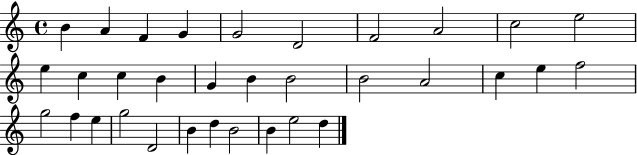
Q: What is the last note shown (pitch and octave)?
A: D5